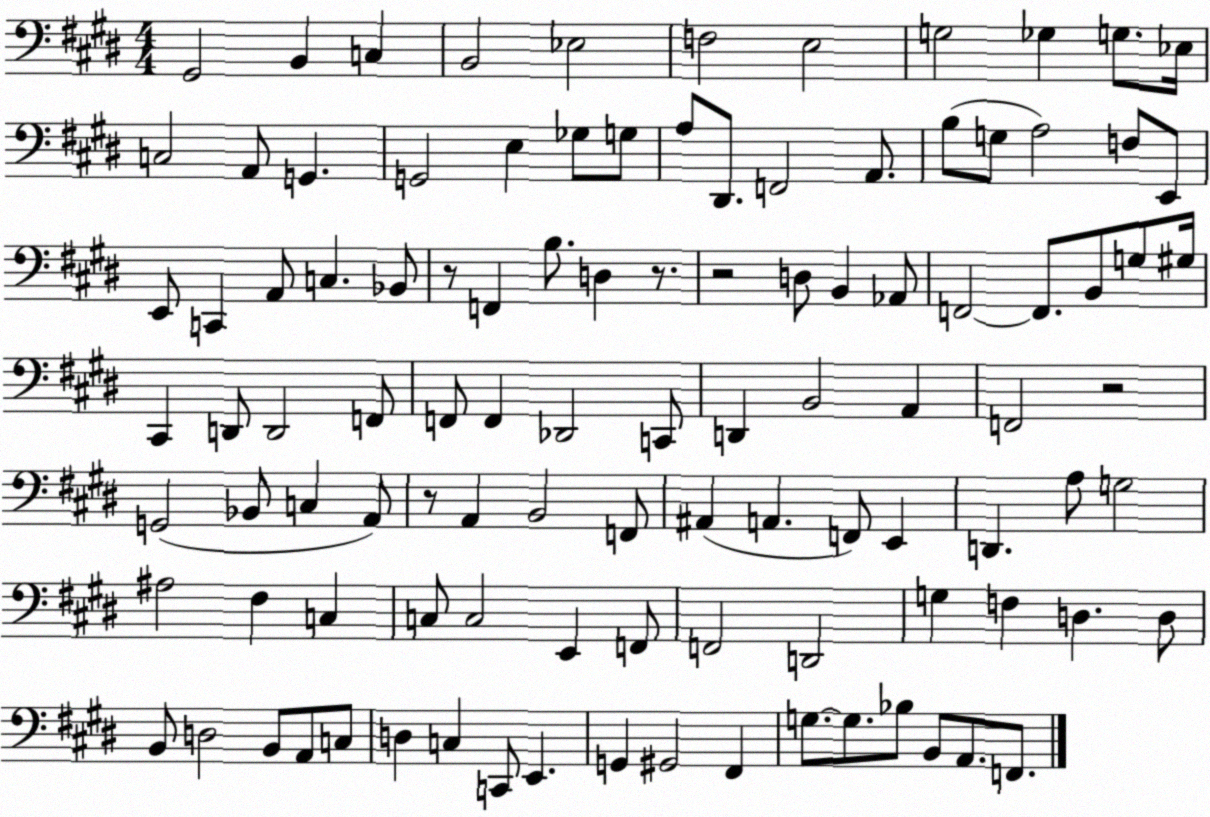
X:1
T:
M:4/4
L:1/8
K:E clef=bass
G,,4 B,,2 =C,2 | B,,4 _E,4 | =F,4 E,4 | =G,4 _G,2 =G,3/2 _E,/2 |
=C,4 A,, =G,,3 | =G,,4 E,2 _G, =G, | A, D,,3/2 =F,,4 A,,3/2 | (B, =G, A,4) =F, E,, |
E,, =C,,2 A,, =C,3 _B,, | z =F,,2 B,3/2 =D,2 z3/2 | z4 =D, B,,2 _A,, | =F,,4- =F,,3/2 B,, =G, ^G,/2 |
C,,2 =D,, =D,,4 =F,, | =F,, =F,,2 _D,,4 =C,, | =D,,2 B,,4 A,,2 | =F,,4 z4 |
(=G,,4 _B,, =C,2 A,,) | z A,,2 B,,4 =F,, | (^A,,2 =A,,3 =F,,) E,,2 | =D,,3 A, =G,4 |
^A,4 F,2 =C,2 | =C, =C,4 E,,2 =F,, | =F,,4 =D,,4 | =G,2 =F,2 =D,3 =D, |
B,, =D,4 B,, A,, =C, | =D,2 =C,2 =C,, E,,3 | =G,,2 ^G,,4 F,,2 | =G,3/2- =G,3/2 _B, =B,, A,,3/2 =F,,3/2 |]